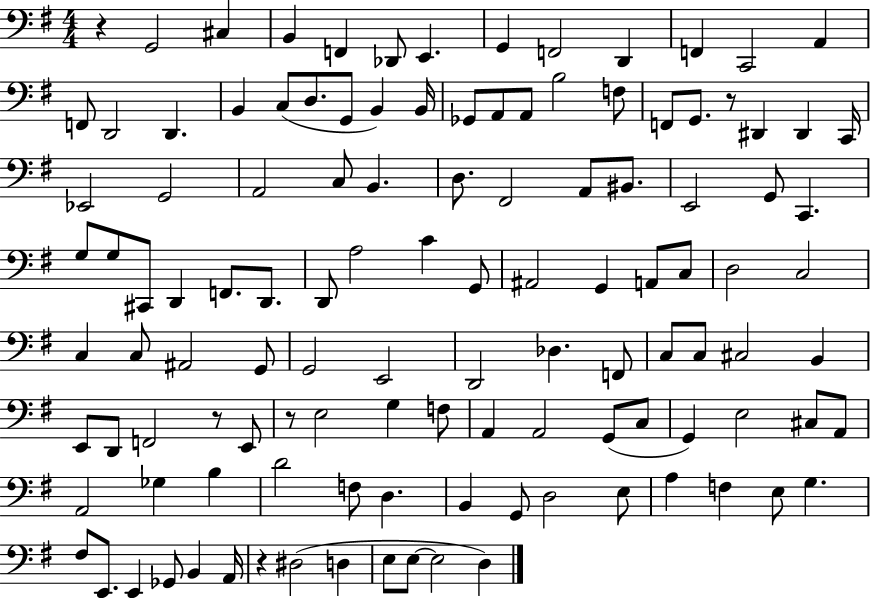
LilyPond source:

{
  \clef bass
  \numericTimeSignature
  \time 4/4
  \key g \major
  r4 g,2 cis4 | b,4 f,4 des,8 e,4. | g,4 f,2 d,4 | f,4 c,2 a,4 | \break f,8 d,2 d,4. | b,4 c8( d8. g,8 b,4) b,16 | ges,8 a,8 a,8 b2 f8 | f,8 g,8. r8 dis,4 dis,4 c,16 | \break ees,2 g,2 | a,2 c8 b,4. | d8. fis,2 a,8 bis,8. | e,2 g,8 c,4. | \break g8 g8 cis,8 d,4 f,8. d,8. | d,8 a2 c'4 g,8 | ais,2 g,4 a,8 c8 | d2 c2 | \break c4 c8 ais,2 g,8 | g,2 e,2 | d,2 des4. f,8 | c8 c8 cis2 b,4 | \break e,8 d,8 f,2 r8 e,8 | r8 e2 g4 f8 | a,4 a,2 g,8( c8 | g,4) e2 cis8 a,8 | \break a,2 ges4 b4 | d'2 f8 d4. | b,4 g,8 d2 e8 | a4 f4 e8 g4. | \break fis8 e,8. e,4 ges,8 b,4 a,16 | r4 dis2( d4 | e8 e8~ e2 d4) | \bar "|."
}